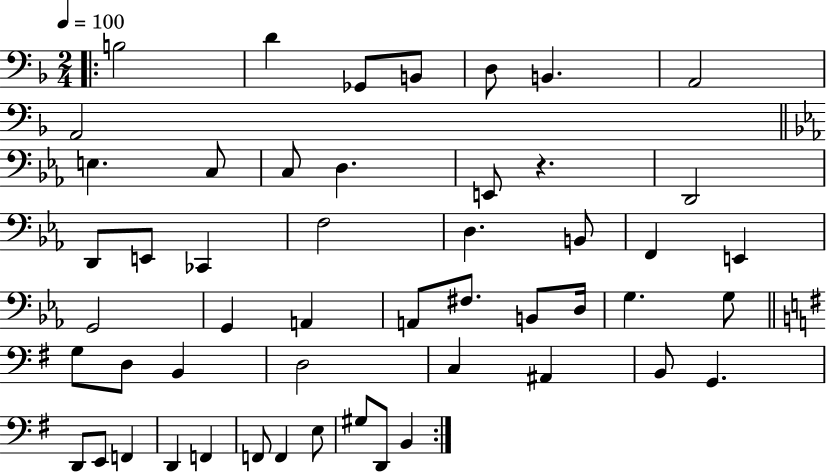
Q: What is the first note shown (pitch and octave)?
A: B3